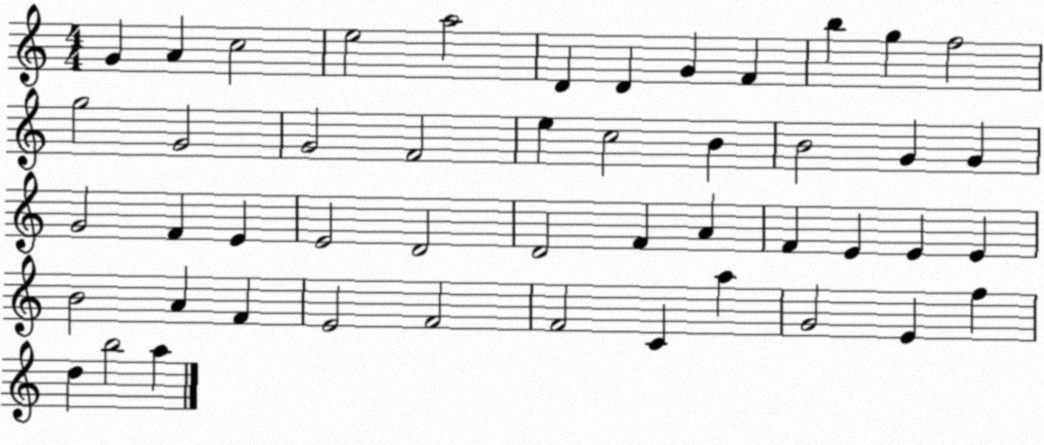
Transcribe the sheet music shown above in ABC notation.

X:1
T:
M:4/4
L:1/8
K:C
G2 A2 c4 | e4 a4 | D2 D2 G2 F2 | b2 g2 f4 |
g4 G4 | G4 F4 | e2 c4 B2 | B4 G2 G2 |
G4 F2 E2 | E4 D4 | D4 F2 A2 | F2 E2 E2 E2 |
B4 A2 F2 | E4 F4 | F4 C2 a2 | G4 E2 f2 |
d2 b4 a2 |]